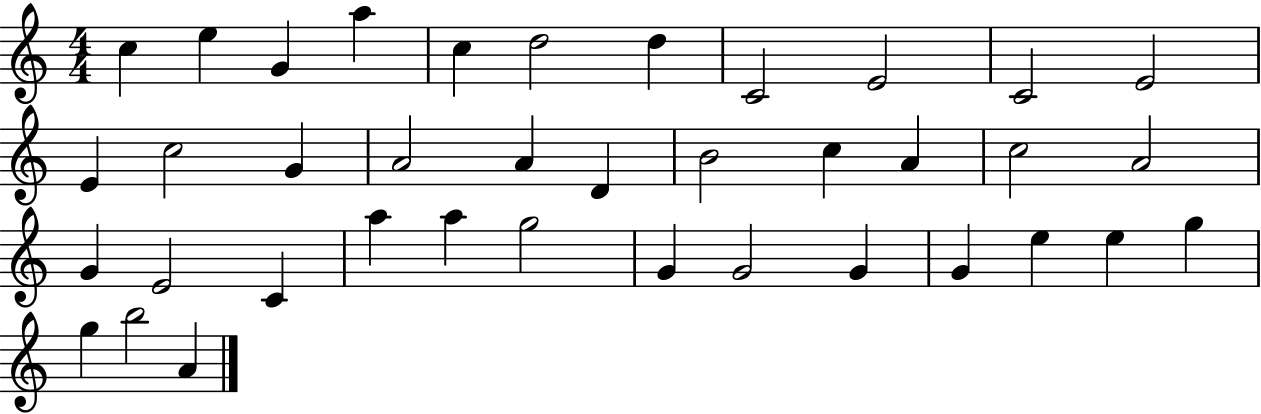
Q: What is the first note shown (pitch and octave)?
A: C5